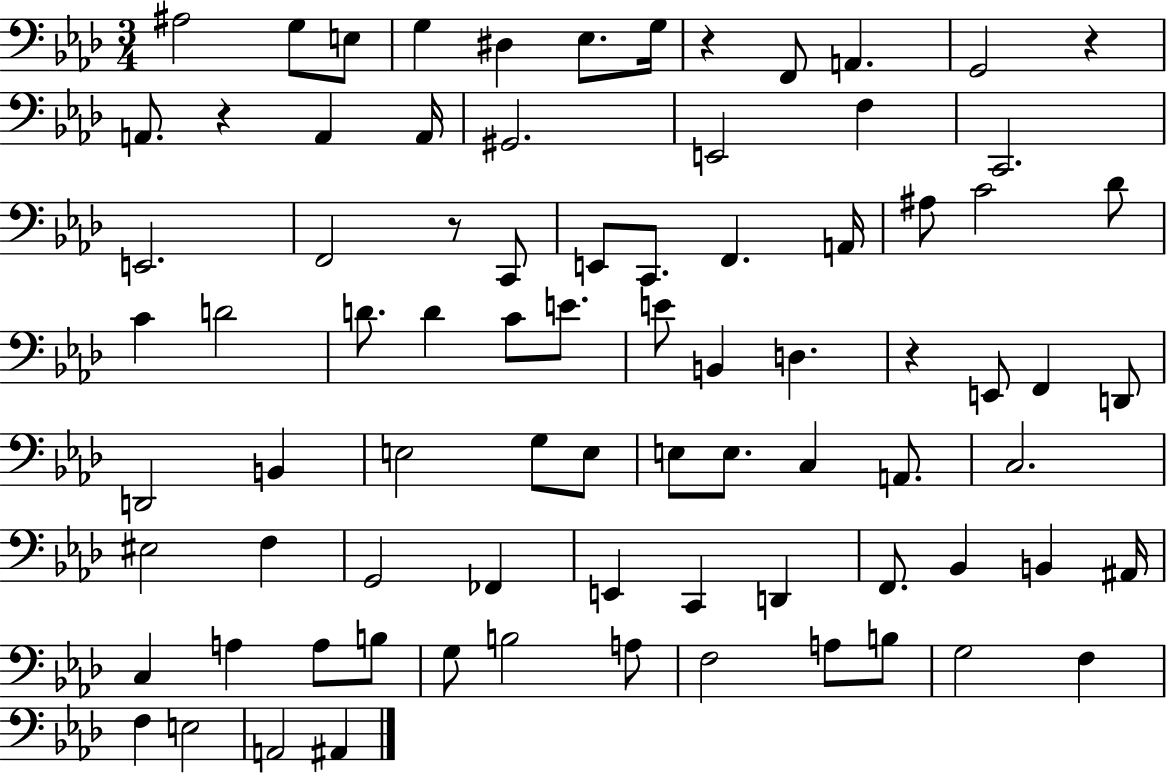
X:1
T:
M:3/4
L:1/8
K:Ab clef=bass
^A,4 G, =E, | G,2 ^D,2 E,3/2 G,/2 | z2 F,, =A,,3 | G,,4 z2 |
=A,,3/2 z2 =A,,2 =A,,/2 | ^G,,6 | =E,,4 F,2 | C,,6 |
=E,,6 | F,,4 z C,, | =E,, C,,3/2 F,,3 =A,,/2 | ^A, C4 D |
C2 =D4 | =D3/2 =D2 C =E3/2 | =E =B,,2 =D,3 | z2 =E,, F,,2 =D,, |
=D,,4 =B,,2 | =E,4 G, =E, | =E, =E,3/2 C,2 =A,,3/2 | C,6 |
^E,4 F,2 | G,,4 _F,,2 | =E,,2 C,,2 =D,,2 | F,,3/2 B,,2 =B,,2 ^A,,/2 |
C,2 =A,2 =A, =B, | G, =B,4 =A, | F,4 =A, =B, | G,4 F,2 |
F,2 =E,4 | =A,,4 ^A,,2 |]